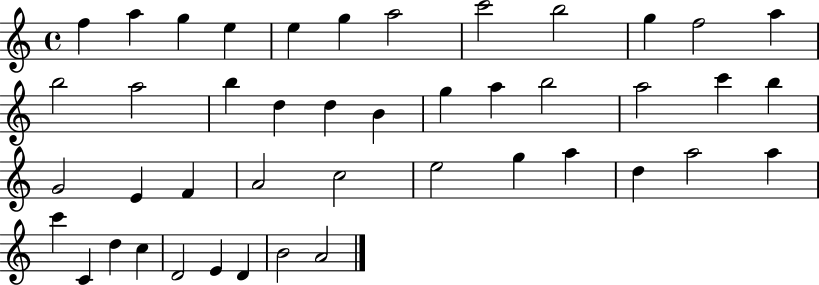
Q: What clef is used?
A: treble